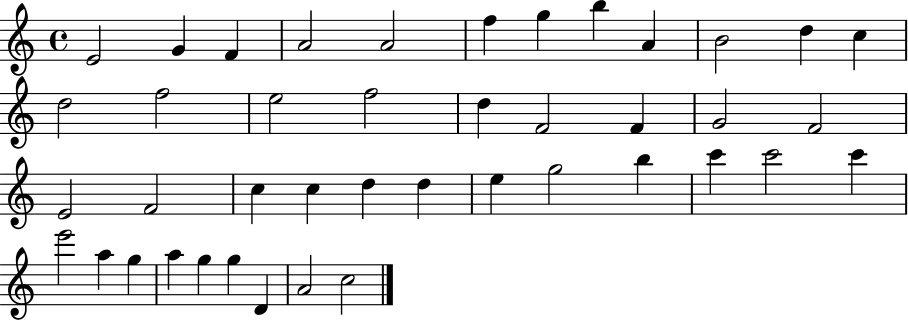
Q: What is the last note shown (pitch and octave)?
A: C5